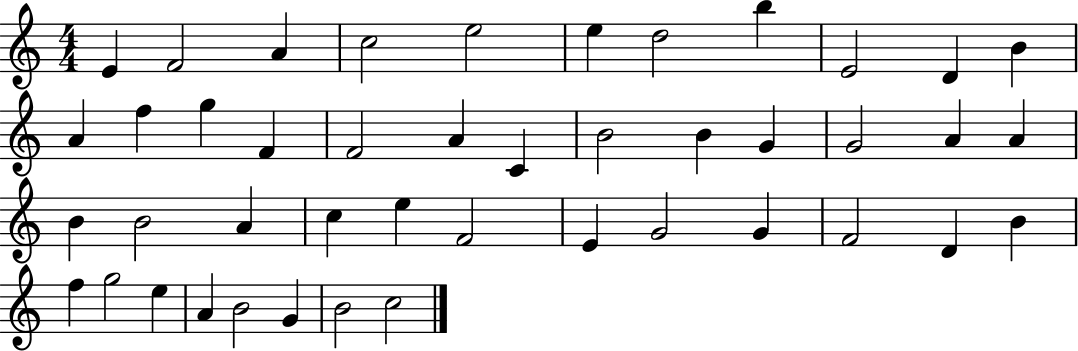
E4/q F4/h A4/q C5/h E5/h E5/q D5/h B5/q E4/h D4/q B4/q A4/q F5/q G5/q F4/q F4/h A4/q C4/q B4/h B4/q G4/q G4/h A4/q A4/q B4/q B4/h A4/q C5/q E5/q F4/h E4/q G4/h G4/q F4/h D4/q B4/q F5/q G5/h E5/q A4/q B4/h G4/q B4/h C5/h